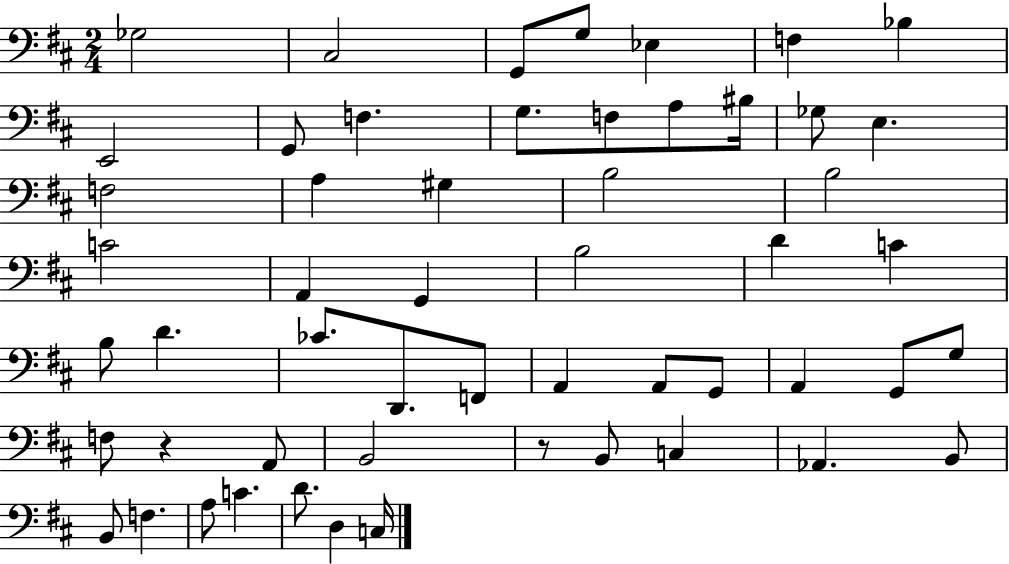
X:1
T:
M:2/4
L:1/8
K:D clef=bass
_G,4 | C,4 | G,, G, _E,2 | =F,2 _B,2 |
E,,4 | G,, =F,3 | G,3/2 =F, A, ^B,/2 | _G, E,3 |
=F,4 | A,2 ^G,2 | B,4 | B,4 |
=C4 | A,,2 G,,2 | B,4 | D2 =C2 |
B, D3 | _C3/2 D,,3/2 =F,, | A,,2 A,, G,, | A,,2 G,, G, |
=F, z2 A,, | B,,4 | z B,, =C,2 | _A,,3 B,, |
B,, =F,3 | A, =C3 | D3/2 D,2 =C,/2 |]